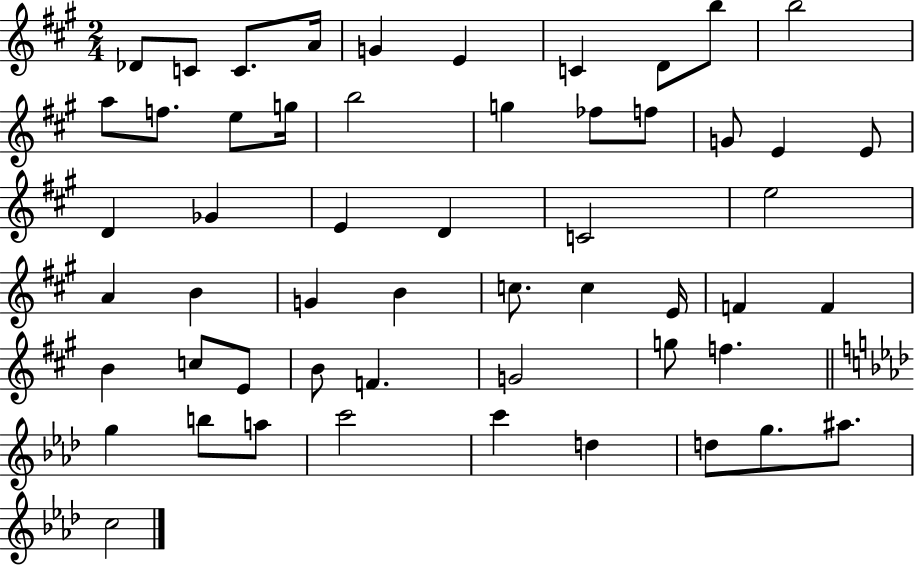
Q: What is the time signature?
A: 2/4